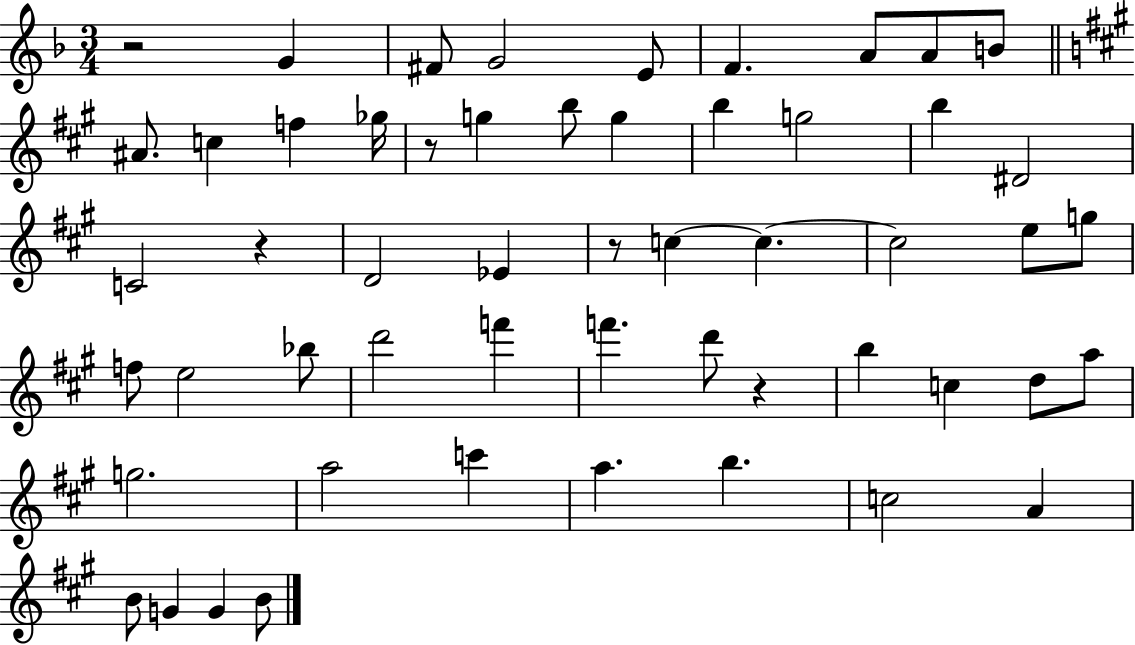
X:1
T:
M:3/4
L:1/8
K:F
z4 G2 | ^F G4 E | F3 A A =B ||
K:A
^A3/2 =c2 =f2 _g/2 | z =g2 b =g2 | b2 =g4 | b2 ^D4 |
=C4 z2 | D4 _E2 | z =c2- =c3- | =c4 e =g |
=f e4 _b | d'4 =f'2 | =f'3 d' z2 | b2 =c2 d a |
=g6 | a4 =c'2 | a3 b3 | =c4 A2 |
B =G2 =G2 B |]